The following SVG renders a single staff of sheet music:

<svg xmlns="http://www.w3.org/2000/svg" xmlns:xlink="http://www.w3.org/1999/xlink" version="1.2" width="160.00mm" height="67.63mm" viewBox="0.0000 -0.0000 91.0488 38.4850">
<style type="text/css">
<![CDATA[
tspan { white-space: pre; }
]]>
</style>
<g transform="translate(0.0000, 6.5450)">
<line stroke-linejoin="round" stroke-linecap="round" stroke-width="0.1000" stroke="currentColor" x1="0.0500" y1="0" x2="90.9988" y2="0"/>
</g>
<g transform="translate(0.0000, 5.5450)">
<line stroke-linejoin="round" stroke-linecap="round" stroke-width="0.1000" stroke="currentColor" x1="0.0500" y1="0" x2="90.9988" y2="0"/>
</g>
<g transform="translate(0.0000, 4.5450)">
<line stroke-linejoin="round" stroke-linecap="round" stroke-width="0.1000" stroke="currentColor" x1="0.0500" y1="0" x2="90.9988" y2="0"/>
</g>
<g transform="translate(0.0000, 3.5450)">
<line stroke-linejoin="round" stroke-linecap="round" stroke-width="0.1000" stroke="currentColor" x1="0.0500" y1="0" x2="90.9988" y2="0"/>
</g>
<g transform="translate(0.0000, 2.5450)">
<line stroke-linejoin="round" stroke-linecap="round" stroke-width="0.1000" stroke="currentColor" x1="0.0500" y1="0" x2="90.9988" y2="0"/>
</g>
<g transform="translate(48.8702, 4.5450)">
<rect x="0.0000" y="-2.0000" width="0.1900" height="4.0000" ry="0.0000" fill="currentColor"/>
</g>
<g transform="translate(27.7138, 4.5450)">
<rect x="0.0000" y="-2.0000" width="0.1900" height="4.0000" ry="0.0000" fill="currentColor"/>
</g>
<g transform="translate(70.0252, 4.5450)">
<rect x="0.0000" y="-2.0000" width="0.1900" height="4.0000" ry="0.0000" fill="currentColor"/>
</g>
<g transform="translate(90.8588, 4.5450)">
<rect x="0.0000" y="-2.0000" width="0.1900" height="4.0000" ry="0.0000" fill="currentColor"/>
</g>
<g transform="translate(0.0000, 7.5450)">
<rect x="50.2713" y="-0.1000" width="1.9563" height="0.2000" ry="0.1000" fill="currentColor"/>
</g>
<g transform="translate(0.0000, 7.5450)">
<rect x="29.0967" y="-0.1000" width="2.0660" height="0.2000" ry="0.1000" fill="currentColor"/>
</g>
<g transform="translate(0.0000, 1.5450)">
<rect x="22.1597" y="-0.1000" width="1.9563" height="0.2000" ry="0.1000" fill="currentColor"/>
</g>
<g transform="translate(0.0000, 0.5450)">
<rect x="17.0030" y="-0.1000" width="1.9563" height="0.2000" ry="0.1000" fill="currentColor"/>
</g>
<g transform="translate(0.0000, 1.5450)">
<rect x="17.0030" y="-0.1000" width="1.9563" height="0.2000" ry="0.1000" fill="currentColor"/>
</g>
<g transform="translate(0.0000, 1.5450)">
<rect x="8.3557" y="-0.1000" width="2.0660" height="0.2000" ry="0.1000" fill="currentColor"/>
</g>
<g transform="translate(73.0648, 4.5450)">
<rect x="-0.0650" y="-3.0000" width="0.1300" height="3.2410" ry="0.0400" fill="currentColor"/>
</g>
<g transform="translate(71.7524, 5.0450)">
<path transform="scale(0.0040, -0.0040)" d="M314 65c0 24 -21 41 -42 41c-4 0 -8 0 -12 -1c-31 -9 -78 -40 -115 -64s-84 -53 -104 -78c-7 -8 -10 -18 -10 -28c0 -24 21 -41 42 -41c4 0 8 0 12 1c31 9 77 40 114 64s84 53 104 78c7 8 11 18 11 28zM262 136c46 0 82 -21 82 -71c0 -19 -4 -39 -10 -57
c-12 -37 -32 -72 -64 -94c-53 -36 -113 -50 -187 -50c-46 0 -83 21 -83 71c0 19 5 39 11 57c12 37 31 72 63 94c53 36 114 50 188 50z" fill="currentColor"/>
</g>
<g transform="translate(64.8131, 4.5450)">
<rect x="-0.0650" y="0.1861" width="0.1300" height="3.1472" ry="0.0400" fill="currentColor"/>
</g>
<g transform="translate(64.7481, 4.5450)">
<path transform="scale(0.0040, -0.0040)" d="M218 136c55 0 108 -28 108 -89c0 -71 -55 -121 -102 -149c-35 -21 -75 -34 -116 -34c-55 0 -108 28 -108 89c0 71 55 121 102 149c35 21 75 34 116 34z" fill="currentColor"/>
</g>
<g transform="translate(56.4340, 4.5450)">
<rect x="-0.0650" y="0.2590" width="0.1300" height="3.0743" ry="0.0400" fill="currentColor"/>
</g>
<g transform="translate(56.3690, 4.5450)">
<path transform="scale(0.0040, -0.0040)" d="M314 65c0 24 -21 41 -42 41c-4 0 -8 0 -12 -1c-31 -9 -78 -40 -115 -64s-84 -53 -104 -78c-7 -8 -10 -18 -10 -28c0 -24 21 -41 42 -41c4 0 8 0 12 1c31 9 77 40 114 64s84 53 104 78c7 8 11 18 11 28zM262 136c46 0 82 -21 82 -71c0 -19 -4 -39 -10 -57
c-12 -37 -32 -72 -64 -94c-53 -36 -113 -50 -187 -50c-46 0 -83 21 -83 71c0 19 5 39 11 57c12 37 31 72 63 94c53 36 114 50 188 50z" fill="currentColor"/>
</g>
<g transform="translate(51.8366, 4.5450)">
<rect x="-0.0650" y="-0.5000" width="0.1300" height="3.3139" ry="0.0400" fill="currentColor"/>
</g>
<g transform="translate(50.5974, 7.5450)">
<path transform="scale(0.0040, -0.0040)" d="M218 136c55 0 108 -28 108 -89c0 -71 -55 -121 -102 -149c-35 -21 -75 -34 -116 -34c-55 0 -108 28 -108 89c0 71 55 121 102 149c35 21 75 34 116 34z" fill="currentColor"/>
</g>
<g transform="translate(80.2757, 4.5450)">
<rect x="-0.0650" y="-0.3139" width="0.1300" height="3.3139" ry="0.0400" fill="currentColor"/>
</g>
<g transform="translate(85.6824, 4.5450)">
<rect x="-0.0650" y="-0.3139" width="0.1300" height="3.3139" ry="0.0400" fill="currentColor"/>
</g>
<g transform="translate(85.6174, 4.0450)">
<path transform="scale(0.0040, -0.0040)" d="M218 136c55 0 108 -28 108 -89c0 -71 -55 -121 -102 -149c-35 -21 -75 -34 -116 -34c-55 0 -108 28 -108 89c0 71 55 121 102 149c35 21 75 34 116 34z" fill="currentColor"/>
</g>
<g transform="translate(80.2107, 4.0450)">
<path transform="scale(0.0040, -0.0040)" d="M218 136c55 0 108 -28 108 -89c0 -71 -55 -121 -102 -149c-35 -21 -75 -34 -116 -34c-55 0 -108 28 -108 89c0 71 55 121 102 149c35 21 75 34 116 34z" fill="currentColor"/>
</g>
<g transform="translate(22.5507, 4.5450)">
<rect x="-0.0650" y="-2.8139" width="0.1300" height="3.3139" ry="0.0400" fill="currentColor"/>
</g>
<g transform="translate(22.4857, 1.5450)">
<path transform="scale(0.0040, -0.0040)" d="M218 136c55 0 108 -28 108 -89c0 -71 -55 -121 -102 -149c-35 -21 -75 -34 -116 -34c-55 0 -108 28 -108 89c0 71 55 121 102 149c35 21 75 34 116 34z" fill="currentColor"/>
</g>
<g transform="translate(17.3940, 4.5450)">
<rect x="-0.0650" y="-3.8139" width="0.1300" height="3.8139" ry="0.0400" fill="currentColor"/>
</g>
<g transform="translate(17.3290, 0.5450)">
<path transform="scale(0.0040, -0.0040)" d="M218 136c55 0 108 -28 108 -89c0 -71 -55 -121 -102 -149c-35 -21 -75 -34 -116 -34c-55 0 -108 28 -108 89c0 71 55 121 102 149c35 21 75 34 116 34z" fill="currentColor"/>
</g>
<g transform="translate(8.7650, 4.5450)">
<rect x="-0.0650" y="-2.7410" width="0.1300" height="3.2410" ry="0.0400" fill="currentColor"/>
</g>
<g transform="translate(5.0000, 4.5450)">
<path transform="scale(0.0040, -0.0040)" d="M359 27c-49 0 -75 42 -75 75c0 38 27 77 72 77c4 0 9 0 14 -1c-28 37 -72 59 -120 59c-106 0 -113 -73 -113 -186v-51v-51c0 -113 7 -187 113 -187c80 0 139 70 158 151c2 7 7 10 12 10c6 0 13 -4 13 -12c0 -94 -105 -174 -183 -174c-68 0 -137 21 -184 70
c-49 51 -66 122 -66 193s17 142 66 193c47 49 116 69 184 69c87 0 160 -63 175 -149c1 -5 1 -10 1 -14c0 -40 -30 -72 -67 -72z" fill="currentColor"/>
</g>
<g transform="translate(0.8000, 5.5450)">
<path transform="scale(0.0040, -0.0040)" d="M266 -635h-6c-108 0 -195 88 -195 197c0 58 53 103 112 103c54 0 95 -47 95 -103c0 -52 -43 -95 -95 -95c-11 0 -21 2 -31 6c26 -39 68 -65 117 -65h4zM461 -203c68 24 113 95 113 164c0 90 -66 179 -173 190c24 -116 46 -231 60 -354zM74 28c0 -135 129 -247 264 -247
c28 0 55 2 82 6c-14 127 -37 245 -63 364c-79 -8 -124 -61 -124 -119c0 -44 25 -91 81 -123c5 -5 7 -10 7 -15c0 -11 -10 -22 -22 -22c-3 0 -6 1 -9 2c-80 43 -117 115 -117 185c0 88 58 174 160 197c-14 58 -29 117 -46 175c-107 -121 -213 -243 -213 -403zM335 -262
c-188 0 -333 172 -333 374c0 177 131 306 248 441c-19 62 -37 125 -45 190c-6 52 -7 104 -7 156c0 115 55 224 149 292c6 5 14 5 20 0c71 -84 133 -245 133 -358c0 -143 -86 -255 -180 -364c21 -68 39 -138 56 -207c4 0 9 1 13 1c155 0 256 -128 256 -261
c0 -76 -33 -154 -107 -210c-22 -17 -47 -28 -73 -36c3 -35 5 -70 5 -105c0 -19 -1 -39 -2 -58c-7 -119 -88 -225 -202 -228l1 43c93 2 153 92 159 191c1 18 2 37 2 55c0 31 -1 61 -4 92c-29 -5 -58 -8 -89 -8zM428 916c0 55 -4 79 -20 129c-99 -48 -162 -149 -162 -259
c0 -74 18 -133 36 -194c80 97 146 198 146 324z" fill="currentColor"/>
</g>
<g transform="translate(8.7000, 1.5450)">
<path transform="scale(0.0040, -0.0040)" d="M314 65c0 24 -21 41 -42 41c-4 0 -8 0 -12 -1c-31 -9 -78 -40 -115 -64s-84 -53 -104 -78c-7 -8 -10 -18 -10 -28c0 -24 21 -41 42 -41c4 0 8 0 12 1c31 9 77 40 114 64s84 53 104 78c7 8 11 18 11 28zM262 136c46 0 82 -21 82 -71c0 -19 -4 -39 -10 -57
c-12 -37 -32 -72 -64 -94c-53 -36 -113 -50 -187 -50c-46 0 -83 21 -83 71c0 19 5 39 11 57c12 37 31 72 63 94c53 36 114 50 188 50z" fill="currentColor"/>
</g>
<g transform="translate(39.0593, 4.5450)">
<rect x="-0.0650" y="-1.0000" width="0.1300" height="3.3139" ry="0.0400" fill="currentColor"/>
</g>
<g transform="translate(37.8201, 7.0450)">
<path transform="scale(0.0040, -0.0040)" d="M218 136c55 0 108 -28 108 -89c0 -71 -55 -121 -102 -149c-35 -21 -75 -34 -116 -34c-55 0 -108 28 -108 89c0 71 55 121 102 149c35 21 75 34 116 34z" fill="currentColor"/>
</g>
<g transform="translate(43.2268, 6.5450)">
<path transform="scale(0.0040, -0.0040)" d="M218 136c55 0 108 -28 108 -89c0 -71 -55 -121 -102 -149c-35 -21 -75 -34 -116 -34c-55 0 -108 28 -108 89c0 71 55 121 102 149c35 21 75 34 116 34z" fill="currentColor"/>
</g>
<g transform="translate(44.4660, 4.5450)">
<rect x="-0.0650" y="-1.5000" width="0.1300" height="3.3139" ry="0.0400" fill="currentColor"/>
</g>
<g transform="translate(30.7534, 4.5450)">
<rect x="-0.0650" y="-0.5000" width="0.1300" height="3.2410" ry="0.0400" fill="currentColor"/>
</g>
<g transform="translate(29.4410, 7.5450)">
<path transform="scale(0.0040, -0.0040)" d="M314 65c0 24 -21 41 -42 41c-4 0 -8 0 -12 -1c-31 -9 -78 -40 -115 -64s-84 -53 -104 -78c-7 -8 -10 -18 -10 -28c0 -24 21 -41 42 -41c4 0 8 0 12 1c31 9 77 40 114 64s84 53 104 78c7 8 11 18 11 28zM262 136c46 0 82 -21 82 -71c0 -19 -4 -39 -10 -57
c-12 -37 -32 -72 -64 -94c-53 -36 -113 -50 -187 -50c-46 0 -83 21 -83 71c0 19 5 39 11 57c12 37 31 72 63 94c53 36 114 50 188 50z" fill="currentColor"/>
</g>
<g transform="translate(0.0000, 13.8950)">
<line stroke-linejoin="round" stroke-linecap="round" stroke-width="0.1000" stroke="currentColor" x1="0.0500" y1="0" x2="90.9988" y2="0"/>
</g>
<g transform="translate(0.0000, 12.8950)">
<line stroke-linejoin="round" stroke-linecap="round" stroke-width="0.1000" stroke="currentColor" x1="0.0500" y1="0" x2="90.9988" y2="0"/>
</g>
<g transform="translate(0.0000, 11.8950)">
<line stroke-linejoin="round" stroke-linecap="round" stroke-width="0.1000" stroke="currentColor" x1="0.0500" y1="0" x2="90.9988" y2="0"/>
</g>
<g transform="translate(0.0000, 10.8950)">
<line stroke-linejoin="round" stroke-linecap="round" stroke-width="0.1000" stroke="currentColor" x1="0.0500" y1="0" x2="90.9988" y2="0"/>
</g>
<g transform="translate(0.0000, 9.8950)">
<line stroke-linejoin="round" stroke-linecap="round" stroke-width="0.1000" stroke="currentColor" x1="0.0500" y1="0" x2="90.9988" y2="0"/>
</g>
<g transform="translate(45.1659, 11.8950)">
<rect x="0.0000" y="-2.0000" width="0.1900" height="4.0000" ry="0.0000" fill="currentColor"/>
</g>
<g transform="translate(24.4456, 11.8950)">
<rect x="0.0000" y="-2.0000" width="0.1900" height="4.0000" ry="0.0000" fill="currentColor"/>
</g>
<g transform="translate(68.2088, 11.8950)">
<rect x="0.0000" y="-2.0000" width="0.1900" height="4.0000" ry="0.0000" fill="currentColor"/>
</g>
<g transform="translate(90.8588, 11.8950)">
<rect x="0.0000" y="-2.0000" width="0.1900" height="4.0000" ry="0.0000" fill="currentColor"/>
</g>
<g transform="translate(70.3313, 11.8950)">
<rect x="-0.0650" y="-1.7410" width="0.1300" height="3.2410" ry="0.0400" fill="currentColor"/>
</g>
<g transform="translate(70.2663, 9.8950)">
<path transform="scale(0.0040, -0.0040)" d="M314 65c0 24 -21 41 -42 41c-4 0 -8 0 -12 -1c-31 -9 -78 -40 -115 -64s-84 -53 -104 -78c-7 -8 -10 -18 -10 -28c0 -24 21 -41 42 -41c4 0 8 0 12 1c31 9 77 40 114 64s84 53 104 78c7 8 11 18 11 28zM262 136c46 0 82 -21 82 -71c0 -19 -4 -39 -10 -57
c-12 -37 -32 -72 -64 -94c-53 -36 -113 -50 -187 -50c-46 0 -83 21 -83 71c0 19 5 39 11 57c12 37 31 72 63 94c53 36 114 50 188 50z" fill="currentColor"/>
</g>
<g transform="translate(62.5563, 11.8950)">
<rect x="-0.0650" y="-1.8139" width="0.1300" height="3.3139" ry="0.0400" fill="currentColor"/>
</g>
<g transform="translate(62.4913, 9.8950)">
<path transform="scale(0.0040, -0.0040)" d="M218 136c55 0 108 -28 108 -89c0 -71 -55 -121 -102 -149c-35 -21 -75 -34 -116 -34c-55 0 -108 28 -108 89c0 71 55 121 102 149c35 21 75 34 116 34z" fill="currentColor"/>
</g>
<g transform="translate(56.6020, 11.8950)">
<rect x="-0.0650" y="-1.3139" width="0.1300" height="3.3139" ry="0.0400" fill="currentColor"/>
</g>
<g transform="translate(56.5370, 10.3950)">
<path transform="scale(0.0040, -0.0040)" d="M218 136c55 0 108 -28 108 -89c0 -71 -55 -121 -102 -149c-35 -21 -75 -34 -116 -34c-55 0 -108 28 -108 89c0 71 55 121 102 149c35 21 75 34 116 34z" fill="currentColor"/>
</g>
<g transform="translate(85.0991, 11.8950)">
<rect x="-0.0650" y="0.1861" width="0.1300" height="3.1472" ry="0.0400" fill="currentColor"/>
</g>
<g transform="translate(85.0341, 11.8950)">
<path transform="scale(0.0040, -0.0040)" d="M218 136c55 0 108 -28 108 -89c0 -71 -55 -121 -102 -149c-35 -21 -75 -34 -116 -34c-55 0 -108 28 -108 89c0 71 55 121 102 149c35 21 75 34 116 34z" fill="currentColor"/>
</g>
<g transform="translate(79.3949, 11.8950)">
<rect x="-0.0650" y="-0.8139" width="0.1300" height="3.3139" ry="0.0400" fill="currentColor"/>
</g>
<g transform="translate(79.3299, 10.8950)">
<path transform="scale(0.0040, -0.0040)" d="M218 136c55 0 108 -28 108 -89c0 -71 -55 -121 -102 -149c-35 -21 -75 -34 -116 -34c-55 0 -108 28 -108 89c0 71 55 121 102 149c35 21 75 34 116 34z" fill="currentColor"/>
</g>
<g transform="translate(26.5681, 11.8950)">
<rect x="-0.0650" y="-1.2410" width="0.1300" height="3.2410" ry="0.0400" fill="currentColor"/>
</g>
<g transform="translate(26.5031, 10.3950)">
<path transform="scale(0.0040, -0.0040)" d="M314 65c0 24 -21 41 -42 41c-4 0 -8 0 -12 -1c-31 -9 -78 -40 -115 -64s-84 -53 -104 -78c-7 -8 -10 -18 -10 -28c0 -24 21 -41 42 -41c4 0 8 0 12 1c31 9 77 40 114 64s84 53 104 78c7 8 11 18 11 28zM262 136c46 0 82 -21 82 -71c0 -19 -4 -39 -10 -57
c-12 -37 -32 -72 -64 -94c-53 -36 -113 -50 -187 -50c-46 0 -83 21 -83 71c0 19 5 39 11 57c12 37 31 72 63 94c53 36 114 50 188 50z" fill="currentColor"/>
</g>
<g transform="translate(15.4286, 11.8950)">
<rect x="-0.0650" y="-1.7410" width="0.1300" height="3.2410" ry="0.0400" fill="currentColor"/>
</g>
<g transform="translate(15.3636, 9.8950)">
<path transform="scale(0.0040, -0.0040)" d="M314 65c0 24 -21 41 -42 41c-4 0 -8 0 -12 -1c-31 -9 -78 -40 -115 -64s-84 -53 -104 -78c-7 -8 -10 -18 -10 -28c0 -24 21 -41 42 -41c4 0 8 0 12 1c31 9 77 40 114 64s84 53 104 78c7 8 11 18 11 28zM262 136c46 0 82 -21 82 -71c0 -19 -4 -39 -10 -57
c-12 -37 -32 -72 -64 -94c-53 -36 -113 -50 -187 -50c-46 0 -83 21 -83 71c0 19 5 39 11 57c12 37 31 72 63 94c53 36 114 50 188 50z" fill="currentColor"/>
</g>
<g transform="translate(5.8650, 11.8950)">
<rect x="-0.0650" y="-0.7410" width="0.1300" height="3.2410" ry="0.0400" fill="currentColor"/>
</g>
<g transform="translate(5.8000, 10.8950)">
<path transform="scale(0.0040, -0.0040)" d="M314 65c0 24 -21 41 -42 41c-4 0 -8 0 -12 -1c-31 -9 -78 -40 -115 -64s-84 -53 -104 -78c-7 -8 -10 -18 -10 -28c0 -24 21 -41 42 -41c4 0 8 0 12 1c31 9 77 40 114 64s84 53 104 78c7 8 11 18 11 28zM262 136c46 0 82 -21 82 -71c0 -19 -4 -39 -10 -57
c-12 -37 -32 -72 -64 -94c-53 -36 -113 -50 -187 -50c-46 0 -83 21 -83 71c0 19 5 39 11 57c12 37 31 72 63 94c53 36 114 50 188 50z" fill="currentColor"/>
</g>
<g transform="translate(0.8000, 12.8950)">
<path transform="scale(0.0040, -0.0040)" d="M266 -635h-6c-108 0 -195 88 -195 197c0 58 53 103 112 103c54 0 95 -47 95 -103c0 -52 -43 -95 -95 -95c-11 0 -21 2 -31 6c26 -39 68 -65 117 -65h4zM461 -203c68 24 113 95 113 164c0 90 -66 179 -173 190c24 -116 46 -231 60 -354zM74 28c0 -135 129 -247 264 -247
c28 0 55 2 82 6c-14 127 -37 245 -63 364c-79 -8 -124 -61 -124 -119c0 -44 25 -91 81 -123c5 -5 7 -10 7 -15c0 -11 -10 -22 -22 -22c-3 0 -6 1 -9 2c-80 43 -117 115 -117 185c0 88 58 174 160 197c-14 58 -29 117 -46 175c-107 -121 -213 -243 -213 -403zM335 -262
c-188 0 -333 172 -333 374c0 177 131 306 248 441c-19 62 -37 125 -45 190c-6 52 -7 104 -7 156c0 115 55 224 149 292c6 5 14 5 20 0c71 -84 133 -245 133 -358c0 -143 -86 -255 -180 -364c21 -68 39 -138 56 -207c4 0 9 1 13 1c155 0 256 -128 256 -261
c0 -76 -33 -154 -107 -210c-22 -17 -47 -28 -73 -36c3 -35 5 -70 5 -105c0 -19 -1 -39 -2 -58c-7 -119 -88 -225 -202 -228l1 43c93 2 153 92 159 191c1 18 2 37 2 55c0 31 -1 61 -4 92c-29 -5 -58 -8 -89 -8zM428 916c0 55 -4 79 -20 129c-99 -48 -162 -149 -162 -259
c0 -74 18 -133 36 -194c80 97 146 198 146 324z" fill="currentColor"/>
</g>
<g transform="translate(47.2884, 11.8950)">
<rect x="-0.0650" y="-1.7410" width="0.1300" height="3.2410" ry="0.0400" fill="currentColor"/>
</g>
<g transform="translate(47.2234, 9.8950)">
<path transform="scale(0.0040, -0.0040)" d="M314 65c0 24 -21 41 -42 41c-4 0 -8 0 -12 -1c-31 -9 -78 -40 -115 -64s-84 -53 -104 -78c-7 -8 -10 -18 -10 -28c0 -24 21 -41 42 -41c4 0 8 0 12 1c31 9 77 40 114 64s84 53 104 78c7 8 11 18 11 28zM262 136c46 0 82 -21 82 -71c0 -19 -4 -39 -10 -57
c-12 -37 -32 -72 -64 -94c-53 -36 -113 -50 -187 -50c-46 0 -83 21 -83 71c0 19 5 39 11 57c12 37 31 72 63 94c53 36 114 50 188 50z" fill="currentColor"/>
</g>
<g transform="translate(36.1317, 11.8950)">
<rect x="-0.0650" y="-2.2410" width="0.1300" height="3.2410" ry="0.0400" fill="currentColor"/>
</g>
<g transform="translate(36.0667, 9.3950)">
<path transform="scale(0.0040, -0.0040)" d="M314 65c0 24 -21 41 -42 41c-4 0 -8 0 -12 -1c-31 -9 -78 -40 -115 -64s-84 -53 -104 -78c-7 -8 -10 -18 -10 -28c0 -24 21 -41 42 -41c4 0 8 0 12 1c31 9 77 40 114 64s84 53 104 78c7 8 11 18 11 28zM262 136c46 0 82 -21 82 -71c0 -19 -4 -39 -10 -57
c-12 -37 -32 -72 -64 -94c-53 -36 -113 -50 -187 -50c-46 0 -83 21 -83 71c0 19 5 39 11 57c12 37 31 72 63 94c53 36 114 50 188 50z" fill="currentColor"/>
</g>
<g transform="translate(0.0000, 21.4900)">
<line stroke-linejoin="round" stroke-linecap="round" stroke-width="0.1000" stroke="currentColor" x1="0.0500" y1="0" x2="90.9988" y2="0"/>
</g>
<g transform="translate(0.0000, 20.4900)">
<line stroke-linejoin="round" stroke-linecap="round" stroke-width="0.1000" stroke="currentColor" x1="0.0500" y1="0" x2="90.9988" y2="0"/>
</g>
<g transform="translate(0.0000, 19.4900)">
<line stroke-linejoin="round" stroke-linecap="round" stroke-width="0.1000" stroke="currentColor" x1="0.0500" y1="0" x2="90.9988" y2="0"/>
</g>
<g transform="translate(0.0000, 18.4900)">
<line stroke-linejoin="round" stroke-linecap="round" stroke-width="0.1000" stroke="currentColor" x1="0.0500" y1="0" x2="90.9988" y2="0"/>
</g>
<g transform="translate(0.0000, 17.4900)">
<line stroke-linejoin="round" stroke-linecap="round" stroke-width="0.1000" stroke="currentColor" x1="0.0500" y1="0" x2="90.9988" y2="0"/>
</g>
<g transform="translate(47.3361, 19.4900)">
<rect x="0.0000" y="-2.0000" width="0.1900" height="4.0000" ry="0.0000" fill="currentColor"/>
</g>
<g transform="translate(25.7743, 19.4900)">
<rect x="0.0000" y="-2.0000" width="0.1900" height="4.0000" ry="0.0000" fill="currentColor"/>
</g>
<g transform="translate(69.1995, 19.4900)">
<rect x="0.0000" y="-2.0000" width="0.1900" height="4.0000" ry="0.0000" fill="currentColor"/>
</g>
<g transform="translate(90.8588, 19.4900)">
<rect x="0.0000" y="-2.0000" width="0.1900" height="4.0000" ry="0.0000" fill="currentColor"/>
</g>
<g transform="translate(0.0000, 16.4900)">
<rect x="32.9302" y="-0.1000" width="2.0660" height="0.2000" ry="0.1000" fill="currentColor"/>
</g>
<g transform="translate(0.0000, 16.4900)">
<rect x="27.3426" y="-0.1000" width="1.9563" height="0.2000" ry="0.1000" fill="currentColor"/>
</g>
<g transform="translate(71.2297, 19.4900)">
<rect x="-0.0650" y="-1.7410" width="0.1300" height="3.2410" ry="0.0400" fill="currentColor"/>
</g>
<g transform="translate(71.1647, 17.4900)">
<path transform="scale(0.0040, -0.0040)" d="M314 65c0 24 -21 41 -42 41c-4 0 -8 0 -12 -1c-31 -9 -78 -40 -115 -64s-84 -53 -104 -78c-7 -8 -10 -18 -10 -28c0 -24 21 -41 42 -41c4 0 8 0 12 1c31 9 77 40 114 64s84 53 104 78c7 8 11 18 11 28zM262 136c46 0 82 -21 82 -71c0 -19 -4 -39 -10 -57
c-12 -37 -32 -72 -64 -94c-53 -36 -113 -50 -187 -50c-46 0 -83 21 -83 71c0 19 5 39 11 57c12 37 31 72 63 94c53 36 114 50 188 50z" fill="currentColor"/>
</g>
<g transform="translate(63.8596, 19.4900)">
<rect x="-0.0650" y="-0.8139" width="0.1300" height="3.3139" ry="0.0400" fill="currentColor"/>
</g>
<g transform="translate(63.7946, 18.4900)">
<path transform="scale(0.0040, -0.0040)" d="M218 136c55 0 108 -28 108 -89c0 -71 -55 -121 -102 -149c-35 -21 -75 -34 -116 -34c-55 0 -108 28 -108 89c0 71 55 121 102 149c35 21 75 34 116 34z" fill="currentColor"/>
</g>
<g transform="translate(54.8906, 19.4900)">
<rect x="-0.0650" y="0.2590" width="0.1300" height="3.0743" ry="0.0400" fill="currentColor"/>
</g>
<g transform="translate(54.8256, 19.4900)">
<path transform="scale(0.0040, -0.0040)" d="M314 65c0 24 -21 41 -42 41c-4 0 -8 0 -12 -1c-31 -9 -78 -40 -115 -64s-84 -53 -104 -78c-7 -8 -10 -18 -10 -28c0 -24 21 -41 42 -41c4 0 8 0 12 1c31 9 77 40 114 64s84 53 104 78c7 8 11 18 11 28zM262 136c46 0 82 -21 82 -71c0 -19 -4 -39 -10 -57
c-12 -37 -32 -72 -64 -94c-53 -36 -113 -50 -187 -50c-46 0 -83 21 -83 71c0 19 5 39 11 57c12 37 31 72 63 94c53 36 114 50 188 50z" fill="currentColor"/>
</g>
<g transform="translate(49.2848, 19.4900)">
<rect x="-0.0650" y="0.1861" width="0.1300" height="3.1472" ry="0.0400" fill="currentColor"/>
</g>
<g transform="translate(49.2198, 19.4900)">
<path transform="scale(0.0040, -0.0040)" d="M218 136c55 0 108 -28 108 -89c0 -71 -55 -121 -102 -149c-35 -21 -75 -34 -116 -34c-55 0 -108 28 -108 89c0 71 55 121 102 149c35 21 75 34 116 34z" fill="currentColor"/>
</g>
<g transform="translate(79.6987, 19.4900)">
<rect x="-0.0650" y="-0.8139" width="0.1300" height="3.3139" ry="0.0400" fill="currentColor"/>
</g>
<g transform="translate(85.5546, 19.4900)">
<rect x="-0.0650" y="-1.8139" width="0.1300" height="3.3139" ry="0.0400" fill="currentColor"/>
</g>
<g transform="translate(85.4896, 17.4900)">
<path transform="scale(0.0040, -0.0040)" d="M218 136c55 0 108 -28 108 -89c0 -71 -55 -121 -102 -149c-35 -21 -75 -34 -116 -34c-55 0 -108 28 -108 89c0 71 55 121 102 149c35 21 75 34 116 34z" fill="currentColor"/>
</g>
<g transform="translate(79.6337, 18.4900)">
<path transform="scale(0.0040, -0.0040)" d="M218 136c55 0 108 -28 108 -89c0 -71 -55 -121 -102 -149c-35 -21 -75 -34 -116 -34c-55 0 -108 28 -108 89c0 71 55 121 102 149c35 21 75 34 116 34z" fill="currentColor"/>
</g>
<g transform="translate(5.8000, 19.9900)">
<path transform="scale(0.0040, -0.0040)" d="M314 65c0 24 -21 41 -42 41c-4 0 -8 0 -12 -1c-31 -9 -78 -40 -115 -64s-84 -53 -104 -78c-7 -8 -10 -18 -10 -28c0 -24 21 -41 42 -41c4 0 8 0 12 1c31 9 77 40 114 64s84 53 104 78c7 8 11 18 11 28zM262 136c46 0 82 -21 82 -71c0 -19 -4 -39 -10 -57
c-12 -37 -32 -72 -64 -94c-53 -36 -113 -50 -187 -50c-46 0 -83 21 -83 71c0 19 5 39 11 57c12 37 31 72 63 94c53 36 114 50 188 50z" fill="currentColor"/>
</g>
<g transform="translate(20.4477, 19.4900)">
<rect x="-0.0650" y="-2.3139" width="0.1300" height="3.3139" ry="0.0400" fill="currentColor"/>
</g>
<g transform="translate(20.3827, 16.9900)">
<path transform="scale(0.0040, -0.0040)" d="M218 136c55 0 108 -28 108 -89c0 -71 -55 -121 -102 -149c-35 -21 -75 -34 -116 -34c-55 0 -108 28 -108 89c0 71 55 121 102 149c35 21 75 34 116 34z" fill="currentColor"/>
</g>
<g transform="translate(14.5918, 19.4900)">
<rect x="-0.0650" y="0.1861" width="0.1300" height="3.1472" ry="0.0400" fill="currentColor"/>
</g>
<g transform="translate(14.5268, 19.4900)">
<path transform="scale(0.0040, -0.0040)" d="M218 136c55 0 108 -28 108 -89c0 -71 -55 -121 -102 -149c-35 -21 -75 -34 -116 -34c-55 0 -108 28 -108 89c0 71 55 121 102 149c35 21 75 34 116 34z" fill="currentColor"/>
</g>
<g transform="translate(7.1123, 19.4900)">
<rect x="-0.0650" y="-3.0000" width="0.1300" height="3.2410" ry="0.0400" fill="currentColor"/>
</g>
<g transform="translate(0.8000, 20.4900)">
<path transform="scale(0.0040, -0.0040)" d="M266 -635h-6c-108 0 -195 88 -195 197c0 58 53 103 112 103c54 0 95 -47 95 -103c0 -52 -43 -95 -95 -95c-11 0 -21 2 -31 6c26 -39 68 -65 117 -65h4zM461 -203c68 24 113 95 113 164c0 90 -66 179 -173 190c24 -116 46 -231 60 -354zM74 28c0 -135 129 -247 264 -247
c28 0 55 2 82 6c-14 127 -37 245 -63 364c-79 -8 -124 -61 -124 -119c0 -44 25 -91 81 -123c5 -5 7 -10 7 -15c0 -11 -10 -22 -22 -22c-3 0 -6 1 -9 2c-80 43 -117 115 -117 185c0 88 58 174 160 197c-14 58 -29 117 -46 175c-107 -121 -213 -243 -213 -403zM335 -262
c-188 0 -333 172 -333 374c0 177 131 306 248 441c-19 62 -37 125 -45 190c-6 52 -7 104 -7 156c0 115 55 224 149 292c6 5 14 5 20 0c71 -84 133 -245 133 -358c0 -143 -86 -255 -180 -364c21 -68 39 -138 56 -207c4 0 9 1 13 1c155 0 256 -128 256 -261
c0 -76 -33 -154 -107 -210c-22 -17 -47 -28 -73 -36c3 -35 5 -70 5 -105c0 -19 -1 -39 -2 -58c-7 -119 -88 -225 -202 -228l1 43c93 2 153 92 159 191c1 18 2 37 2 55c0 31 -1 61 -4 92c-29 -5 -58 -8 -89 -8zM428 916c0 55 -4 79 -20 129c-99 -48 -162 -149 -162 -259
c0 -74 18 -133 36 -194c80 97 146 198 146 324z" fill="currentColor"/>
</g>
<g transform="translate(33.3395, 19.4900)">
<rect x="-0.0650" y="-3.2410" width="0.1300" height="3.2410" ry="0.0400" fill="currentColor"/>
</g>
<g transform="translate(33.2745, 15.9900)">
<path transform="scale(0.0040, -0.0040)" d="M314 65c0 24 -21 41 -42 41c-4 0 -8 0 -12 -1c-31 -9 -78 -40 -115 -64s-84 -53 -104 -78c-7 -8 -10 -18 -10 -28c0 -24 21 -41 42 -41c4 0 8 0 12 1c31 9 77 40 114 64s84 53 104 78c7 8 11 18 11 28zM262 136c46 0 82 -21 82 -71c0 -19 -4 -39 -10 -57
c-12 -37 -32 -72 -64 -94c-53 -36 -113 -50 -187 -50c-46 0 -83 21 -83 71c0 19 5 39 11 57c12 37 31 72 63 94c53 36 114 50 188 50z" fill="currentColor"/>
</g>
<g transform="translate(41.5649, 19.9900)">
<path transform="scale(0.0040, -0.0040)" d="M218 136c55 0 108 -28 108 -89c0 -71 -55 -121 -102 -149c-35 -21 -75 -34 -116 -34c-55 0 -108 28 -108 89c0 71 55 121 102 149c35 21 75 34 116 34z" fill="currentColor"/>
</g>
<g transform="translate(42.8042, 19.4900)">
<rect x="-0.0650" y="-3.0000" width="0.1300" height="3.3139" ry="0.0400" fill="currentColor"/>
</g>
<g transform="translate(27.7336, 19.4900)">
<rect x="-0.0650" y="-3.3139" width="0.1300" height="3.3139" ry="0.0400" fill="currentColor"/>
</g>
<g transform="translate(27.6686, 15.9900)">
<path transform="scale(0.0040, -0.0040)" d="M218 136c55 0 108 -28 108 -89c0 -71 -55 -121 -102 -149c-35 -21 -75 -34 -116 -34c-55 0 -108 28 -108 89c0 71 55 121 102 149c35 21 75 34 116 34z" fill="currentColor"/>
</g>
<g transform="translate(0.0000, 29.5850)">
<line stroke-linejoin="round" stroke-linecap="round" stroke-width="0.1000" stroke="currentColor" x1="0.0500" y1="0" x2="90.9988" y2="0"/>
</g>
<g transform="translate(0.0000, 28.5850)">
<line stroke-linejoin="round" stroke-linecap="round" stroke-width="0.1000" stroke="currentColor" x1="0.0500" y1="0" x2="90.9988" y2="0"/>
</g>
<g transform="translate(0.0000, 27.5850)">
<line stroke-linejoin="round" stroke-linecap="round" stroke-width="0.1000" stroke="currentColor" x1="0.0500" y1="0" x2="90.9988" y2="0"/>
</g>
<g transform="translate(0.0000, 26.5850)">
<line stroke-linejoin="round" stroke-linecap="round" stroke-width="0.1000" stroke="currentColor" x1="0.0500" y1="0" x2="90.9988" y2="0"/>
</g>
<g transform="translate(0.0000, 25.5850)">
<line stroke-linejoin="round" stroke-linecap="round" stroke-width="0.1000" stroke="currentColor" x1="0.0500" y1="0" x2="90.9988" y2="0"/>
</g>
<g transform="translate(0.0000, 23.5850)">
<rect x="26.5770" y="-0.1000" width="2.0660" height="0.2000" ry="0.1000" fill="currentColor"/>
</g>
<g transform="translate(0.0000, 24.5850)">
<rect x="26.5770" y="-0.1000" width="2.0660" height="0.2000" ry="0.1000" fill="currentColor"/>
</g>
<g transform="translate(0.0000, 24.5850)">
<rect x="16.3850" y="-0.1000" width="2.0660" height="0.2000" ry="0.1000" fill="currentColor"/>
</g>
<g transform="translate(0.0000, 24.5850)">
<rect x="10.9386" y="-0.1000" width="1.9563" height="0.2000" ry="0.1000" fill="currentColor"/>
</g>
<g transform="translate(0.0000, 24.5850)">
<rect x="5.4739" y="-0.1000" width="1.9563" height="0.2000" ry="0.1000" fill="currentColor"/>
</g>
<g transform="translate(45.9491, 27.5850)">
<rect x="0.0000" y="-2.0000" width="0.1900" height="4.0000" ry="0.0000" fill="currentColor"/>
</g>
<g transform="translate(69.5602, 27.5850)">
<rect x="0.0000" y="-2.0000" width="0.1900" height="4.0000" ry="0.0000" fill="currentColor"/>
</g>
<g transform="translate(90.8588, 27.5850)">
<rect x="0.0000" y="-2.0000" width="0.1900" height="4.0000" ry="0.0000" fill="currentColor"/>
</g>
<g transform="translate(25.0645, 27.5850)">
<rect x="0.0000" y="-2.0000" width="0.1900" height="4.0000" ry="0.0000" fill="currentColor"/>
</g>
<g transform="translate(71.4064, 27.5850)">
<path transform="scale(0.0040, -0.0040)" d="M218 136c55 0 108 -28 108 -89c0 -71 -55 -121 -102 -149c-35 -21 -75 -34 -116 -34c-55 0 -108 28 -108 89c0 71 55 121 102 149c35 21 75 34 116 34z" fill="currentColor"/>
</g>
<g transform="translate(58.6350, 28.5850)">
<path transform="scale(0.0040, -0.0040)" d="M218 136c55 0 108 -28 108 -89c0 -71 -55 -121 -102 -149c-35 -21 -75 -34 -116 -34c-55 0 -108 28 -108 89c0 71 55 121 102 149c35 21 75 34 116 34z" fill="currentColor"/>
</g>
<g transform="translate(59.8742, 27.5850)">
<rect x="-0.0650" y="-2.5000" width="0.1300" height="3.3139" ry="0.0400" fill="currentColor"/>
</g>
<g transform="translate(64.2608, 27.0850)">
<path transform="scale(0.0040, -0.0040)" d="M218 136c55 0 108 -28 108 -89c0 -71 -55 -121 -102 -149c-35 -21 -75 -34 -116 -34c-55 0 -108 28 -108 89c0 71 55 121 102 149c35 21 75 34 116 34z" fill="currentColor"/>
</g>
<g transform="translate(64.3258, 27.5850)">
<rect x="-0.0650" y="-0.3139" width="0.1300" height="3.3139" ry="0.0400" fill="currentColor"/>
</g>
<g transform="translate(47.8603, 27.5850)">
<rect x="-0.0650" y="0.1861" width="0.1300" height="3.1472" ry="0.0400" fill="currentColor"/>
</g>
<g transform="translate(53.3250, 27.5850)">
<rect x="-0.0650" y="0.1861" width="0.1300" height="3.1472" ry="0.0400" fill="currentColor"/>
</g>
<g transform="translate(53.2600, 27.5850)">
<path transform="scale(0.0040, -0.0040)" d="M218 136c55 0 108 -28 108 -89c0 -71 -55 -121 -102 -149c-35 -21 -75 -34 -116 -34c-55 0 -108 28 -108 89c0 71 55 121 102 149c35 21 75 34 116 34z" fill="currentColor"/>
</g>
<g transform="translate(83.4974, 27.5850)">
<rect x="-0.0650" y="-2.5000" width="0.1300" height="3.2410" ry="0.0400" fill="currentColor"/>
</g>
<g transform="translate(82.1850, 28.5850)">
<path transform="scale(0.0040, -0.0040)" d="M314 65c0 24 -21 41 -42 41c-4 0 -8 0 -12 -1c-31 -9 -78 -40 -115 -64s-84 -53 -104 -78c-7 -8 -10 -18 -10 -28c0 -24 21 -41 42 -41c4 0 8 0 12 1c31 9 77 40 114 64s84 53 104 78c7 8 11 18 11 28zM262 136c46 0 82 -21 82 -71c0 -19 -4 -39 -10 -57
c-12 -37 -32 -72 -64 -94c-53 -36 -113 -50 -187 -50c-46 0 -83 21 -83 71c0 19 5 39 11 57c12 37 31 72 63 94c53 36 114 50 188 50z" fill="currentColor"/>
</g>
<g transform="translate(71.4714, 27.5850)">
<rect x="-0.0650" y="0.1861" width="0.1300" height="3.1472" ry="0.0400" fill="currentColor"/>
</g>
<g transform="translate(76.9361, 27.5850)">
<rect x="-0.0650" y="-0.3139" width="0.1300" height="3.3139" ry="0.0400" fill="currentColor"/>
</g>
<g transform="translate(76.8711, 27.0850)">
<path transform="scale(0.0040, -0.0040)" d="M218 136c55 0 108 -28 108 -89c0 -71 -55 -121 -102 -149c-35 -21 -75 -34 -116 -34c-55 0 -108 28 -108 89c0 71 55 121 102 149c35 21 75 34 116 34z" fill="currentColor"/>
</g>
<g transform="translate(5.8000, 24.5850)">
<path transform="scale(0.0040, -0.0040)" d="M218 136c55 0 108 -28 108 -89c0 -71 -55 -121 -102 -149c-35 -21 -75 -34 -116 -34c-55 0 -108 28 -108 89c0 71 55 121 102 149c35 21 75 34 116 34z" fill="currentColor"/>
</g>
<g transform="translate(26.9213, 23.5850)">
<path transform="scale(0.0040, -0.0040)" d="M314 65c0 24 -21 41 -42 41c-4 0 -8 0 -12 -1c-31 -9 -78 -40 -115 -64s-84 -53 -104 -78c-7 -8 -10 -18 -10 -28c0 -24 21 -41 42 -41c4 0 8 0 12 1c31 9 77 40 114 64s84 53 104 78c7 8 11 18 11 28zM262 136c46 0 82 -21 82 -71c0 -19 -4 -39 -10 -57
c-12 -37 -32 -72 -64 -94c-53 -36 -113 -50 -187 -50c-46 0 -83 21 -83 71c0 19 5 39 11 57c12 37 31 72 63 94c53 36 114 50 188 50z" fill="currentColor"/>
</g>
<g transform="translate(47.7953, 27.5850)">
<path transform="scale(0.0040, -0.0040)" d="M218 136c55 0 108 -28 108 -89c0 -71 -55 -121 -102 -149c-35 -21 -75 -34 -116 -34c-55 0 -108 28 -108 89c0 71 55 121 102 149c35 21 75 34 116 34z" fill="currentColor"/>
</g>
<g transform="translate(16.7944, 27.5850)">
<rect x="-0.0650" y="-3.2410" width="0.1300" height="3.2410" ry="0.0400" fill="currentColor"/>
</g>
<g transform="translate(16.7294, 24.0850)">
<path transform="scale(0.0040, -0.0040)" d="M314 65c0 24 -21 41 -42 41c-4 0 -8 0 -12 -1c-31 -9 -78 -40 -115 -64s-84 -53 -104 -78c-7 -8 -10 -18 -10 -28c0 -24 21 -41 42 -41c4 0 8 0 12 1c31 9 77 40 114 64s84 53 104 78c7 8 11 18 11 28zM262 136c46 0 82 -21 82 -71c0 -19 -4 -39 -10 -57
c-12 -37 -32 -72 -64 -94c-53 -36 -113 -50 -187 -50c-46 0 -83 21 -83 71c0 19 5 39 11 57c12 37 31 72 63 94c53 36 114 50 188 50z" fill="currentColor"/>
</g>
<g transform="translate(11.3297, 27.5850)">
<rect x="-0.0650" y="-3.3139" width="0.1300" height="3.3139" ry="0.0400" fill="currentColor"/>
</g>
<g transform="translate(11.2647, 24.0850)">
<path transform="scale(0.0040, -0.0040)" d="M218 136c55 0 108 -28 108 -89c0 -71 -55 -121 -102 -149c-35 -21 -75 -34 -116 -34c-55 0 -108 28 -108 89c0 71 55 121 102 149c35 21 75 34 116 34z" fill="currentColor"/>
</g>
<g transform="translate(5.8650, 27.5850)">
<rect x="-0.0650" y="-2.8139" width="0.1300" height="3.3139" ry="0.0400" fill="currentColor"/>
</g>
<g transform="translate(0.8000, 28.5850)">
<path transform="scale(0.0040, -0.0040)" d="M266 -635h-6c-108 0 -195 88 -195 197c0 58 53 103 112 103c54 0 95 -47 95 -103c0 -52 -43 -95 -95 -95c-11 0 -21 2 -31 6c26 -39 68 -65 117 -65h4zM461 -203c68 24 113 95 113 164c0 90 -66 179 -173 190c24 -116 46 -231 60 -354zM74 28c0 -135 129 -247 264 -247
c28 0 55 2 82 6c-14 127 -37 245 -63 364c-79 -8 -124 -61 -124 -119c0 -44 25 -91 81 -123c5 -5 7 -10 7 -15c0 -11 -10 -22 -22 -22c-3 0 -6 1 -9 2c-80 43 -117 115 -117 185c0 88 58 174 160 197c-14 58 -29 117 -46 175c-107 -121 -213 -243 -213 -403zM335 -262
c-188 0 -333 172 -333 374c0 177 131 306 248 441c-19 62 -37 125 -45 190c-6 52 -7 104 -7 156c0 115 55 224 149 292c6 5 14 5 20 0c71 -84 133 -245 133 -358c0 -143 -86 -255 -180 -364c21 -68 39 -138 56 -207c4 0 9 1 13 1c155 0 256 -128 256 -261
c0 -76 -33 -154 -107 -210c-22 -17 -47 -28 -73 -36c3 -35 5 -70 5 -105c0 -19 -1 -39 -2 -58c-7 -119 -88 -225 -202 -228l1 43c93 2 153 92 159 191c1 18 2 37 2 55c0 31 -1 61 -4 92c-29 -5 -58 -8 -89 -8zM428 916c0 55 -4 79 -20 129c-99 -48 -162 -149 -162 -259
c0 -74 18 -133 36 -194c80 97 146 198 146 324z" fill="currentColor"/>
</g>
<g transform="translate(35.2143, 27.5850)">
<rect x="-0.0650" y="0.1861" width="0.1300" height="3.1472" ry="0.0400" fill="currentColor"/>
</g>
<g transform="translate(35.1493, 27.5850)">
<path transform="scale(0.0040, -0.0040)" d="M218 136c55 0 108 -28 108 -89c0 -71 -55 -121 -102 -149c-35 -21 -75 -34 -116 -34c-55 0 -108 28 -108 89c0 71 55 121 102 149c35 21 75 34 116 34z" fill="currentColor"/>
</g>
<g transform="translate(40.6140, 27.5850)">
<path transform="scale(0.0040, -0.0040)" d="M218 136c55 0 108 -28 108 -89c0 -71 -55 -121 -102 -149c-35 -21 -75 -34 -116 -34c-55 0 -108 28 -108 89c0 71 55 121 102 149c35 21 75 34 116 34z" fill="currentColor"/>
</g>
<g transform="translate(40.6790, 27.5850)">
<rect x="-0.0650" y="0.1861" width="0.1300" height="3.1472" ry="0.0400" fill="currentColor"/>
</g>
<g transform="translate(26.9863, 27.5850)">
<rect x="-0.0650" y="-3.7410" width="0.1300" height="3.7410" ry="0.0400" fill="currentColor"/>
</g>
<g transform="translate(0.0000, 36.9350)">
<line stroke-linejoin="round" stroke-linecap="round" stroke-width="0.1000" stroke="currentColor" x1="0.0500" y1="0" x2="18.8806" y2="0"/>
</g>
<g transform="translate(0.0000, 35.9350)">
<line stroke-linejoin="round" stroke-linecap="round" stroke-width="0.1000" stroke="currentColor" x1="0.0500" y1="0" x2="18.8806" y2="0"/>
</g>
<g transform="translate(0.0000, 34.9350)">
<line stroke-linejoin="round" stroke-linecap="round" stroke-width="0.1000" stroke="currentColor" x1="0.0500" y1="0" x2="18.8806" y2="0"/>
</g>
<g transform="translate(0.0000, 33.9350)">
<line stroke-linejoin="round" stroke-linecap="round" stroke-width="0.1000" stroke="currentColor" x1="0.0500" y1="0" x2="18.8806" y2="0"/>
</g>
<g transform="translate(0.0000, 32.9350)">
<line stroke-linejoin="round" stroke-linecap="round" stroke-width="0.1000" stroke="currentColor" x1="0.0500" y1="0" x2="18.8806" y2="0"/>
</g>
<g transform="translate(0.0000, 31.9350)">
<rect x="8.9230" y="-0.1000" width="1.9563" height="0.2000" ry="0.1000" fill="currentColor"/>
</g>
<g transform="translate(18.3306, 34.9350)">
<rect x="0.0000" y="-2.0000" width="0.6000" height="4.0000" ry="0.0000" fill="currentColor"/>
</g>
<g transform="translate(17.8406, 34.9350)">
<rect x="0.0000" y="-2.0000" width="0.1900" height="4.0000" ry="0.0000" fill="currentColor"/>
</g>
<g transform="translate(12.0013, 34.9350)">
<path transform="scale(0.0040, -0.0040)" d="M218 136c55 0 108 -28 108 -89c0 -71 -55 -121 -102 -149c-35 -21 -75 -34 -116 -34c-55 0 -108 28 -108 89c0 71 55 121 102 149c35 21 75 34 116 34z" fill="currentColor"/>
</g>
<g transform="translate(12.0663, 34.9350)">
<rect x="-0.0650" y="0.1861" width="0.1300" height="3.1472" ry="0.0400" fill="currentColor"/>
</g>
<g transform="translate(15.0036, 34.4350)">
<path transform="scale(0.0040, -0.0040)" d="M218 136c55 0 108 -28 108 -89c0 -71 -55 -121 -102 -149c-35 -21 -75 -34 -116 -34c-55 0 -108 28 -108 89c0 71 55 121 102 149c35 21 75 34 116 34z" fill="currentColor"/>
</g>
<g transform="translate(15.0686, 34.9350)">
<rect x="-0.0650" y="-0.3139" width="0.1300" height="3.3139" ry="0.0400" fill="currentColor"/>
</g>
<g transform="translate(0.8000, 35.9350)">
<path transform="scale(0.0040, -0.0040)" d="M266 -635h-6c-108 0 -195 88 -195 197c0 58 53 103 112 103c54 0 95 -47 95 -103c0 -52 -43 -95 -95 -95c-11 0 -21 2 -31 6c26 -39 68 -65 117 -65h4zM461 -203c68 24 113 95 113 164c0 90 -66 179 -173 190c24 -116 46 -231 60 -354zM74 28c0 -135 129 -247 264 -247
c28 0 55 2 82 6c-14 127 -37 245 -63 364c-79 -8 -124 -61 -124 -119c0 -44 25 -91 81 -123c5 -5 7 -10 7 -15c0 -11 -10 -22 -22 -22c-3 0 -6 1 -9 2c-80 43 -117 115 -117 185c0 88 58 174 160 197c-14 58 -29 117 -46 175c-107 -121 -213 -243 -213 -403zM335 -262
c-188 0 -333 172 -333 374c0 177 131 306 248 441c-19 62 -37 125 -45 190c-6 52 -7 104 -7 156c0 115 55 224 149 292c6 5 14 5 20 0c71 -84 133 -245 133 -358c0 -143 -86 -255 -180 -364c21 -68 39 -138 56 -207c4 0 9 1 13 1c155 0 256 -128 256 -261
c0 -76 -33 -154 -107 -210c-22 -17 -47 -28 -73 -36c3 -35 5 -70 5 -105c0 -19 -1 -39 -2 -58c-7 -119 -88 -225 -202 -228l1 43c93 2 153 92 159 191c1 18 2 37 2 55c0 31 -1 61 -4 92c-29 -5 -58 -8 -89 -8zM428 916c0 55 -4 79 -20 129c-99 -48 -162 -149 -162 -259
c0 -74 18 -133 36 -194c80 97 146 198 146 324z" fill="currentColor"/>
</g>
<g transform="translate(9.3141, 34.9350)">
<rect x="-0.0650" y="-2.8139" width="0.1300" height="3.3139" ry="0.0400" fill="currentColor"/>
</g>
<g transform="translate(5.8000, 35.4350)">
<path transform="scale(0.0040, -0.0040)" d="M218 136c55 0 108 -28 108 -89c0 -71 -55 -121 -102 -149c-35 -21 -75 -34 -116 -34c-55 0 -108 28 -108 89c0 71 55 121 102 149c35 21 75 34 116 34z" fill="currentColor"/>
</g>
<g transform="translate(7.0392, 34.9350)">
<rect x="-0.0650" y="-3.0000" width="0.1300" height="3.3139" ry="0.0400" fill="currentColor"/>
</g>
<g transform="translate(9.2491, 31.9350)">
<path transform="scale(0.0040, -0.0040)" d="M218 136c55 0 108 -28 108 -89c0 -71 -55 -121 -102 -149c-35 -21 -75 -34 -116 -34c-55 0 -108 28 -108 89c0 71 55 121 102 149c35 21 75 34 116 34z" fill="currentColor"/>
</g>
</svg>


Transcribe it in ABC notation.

X:1
T:
M:C
L:1/8
K:C
a4 c'2 a2 | C4 D2 E2 | C2 B4 B2 | A4 c2 c2 |
d4 f4 | e4 g4 | f4 e2 f2 | f4 d2 B2 |
A4 B2 g2 | b2 b4 A2 | B2 B4 d2 | f4 d2 f2 |
a2 b2 b4 | c'4 B2 B2 | B2 B2 G2 c2 | B2 c2 G4 |
A2 a2 B2 c2 |]